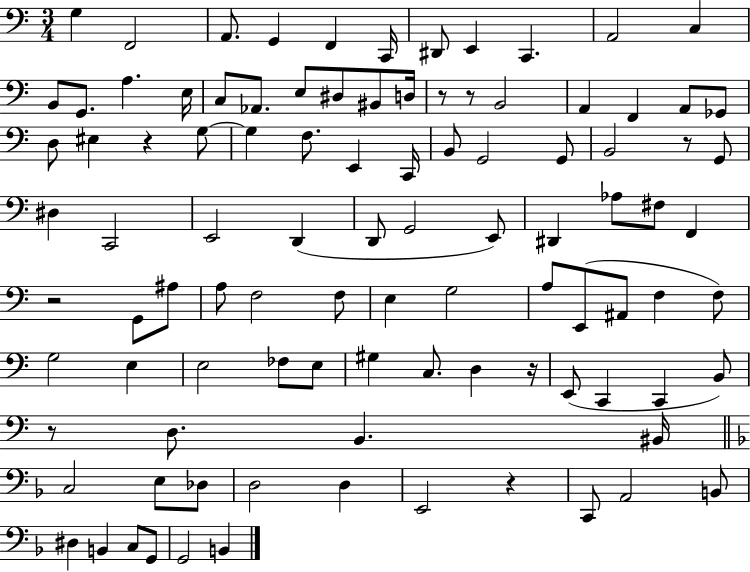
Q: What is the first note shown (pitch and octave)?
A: G3